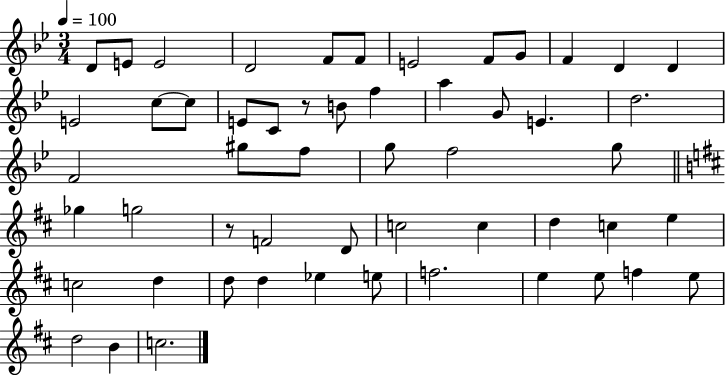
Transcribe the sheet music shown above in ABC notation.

X:1
T:
M:3/4
L:1/8
Q:1/4=100
K:Bb
D =E =E4 | D4 F F | =E4 F G | F2 D2 D2 |
=E4 c- c | =E C z =B f2 | a2 G =E3 | d6 |
F4 ^g f | g f4 g ||
K:D
_g2 =g4 | z =F4 D | =c4 =c2 | d2 =c2 e2 |
=c4 d2 | d d2 _e2 =e | =f6 | e2 e =f2 e |
d4 B2 | =c6 |]